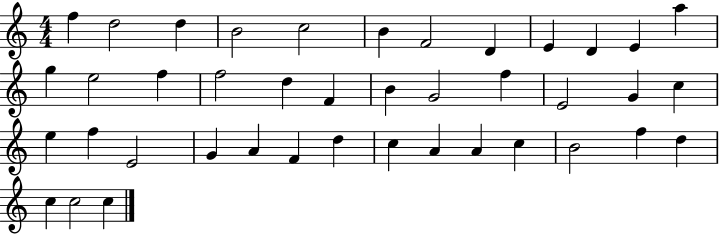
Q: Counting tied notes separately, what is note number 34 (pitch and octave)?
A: A4